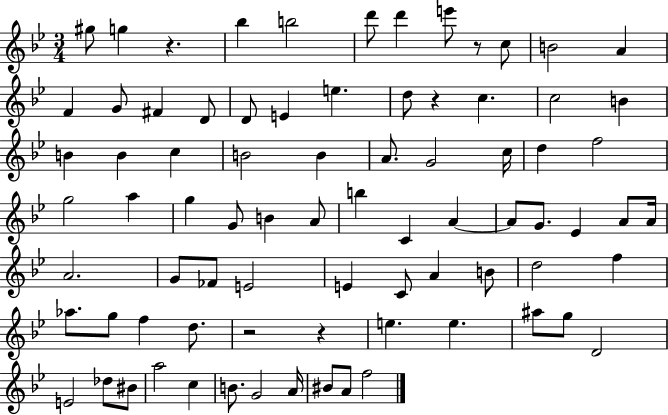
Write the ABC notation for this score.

X:1
T:
M:3/4
L:1/8
K:Bb
^g =g2 z3 | b2 =b4 | d' d'2 =e' z c | =B4 A2 |
F2 G ^F2 D | D =E2 =e3 | d z2 c3 | c4 =B2 |
=B2 =B2 c2 | =B4 =B2 | A3/2 G4 c/2 | d2 f4 |
g4 a2 | g2 G =B2 A | =b2 C2 A2- | A G3/2 E2 A A/2 |
A6 | G _F =E4 | =E2 C A2 =B | d4 f2 |
_a3/2 g f2 d3/2 | z4 z2 | =e3 =e3 | ^a g D4 |
=E4 _d ^B | a4 c2 | =B3/2 G4 A/2 | ^B A f4 |]